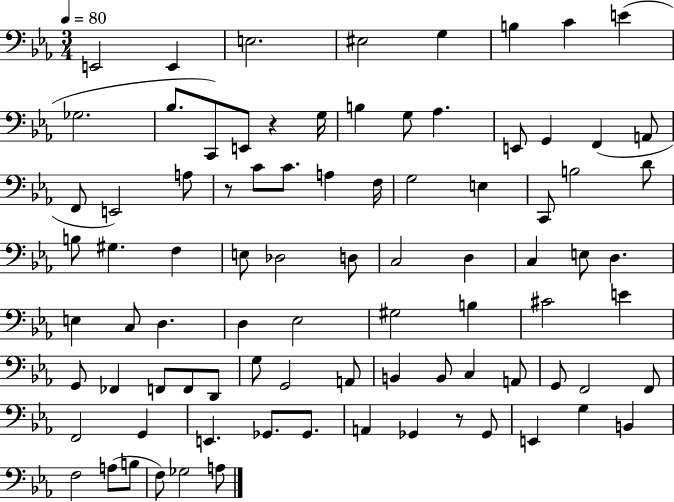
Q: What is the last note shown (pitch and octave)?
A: A3